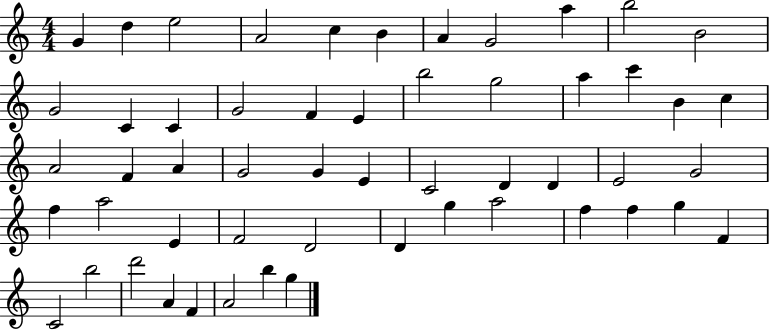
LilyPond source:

{
  \clef treble
  \numericTimeSignature
  \time 4/4
  \key c \major
  g'4 d''4 e''2 | a'2 c''4 b'4 | a'4 g'2 a''4 | b''2 b'2 | \break g'2 c'4 c'4 | g'2 f'4 e'4 | b''2 g''2 | a''4 c'''4 b'4 c''4 | \break a'2 f'4 a'4 | g'2 g'4 e'4 | c'2 d'4 d'4 | e'2 g'2 | \break f''4 a''2 e'4 | f'2 d'2 | d'4 g''4 a''2 | f''4 f''4 g''4 f'4 | \break c'2 b''2 | d'''2 a'4 f'4 | a'2 b''4 g''4 | \bar "|."
}